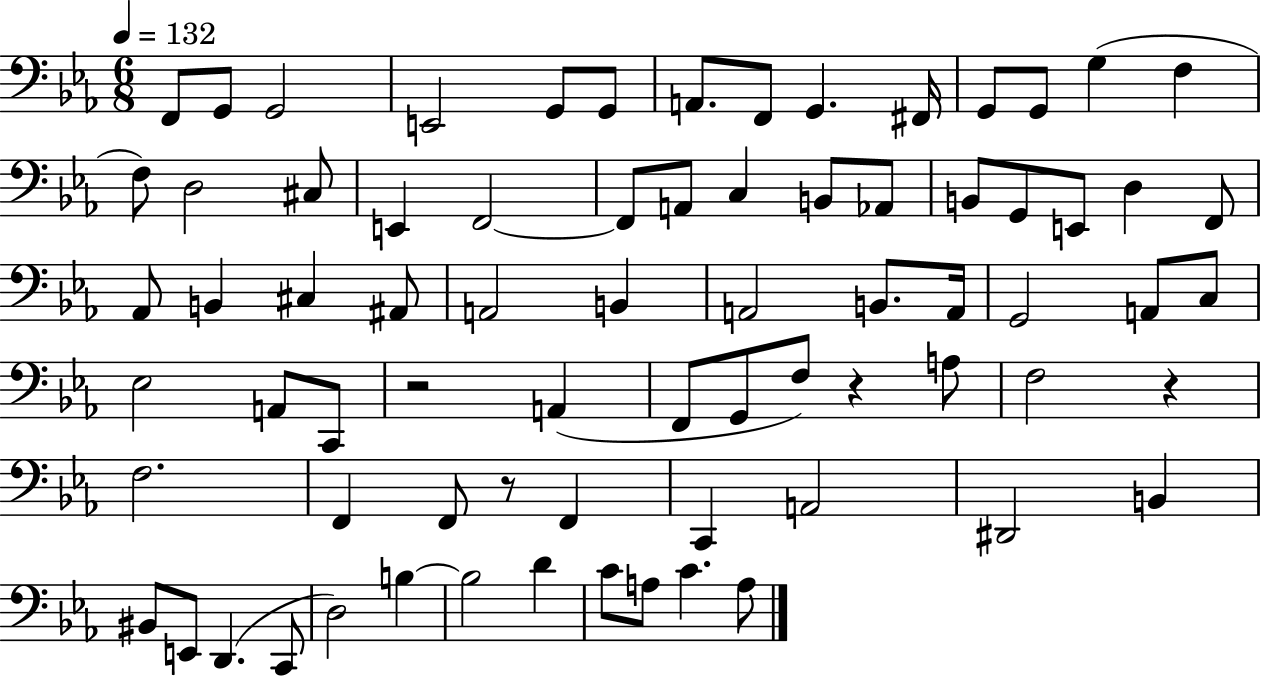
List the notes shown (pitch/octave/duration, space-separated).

F2/e G2/e G2/h E2/h G2/e G2/e A2/e. F2/e G2/q. F#2/s G2/e G2/e G3/q F3/q F3/e D3/h C#3/e E2/q F2/h F2/e A2/e C3/q B2/e Ab2/e B2/e G2/e E2/e D3/q F2/e Ab2/e B2/q C#3/q A#2/e A2/h B2/q A2/h B2/e. A2/s G2/h A2/e C3/e Eb3/h A2/e C2/e R/h A2/q F2/e G2/e F3/e R/q A3/e F3/h R/q F3/h. F2/q F2/e R/e F2/q C2/q A2/h D#2/h B2/q B#2/e E2/e D2/q. C2/e D3/h B3/q B3/h D4/q C4/e A3/e C4/q. A3/e